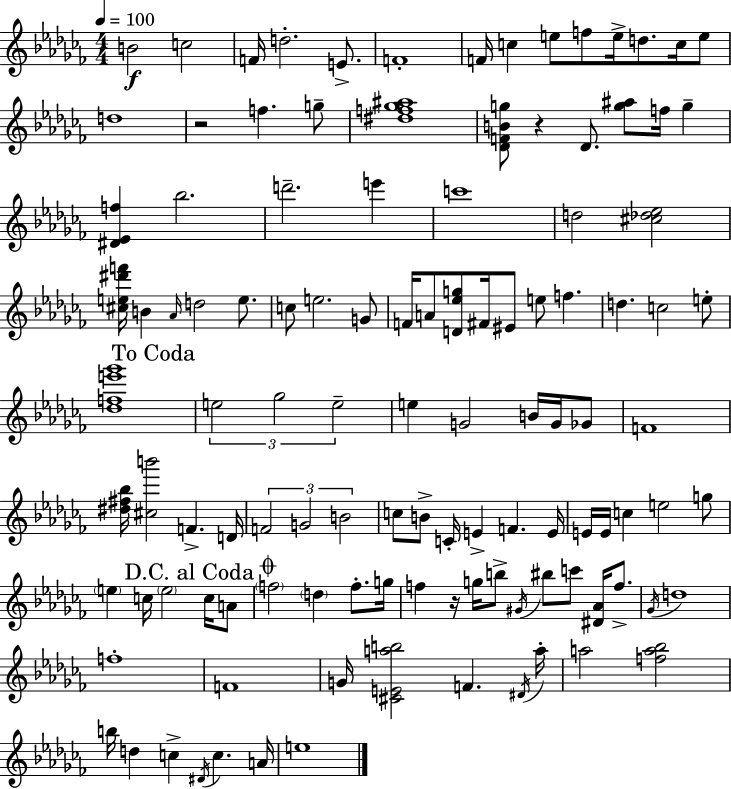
{
  \clef treble
  \numericTimeSignature
  \time 4/4
  \key aes \minor
  \tempo 4 = 100
  b'2\f c''2 | f'16 d''2.-. e'8.-> | f'1-. | f'16 c''4 e''8 f''8 e''16-> d''8. c''16 e''8 | \break d''1 | r2 f''4. g''8-- | <dis'' f'' ges'' ais''>1 | <des' f' b' g''>8 r4 des'8. <g'' ais''>8 f''16 g''4-- | \break <dis' ees' f''>4 bes''2. | d'''2.-- e'''4 | c'''1 | d''2 <cis'' des'' ees''>2 | \break <cis'' e'' dis''' f'''>16 b'4 \grace { aes'16 } d''2 e''8. | c''8 e''2. g'8 | f'16 a'8 <d' ees'' g''>8 fis'16 eis'8 e''8 f''4. | d''4. c''2 e''8-. | \break <des'' f'' e''' ges'''>1 | \once \override Score.RehearsalMark.break-visibility = #begin-of-line-invisible \once \override Score.RehearsalMark.self-alignment-X = #RIGHT \mark "To Coda" \tuplet 3/2 { e''2 ges''2 e''2-- } | e''4 g'2 b'16 g'16 ges'8 | f'1 | \break <dis'' fis'' bes''>16 <cis'' b'''>2 f'4.-> d'16 | \tuplet 3/2 { f'2 g'2 b'2 } | c''8 b'8-> c'16-. e'4-> f'4. e'16 | e'16 e'16 c''4 e''2 g''8 | \break \parenthesize e''4 c''16 \parenthesize e''2 c''16 a'8 | \once \override Score.RehearsalMark.break-visibility = #begin-of-line-invisible \once \override Score.RehearsalMark.self-alignment-X = #RIGHT \mark "D.C. al Coda" <>^\markup { \musicglyph "scripts.coda" } \parenthesize f''2 \parenthesize d''4 f''8.-. g''16 | f''4 r16 g''16 b''8-> \acciaccatura { gis'16 } bis''8 c'''8 <dis' aes'>16 f''8.-> | \acciaccatura { ges'16 } d''1 | \break f''1-. | f'1 | g'16 <cis' e' a'' b''>2 f'4. \acciaccatura { dis'16 } a''16-. | a''2 <f'' a'' bes''>2 | \break b''16 d''4 c''4-> \acciaccatura { dis'16 } c''4. a'16 | e''1 | \bar "|."
}